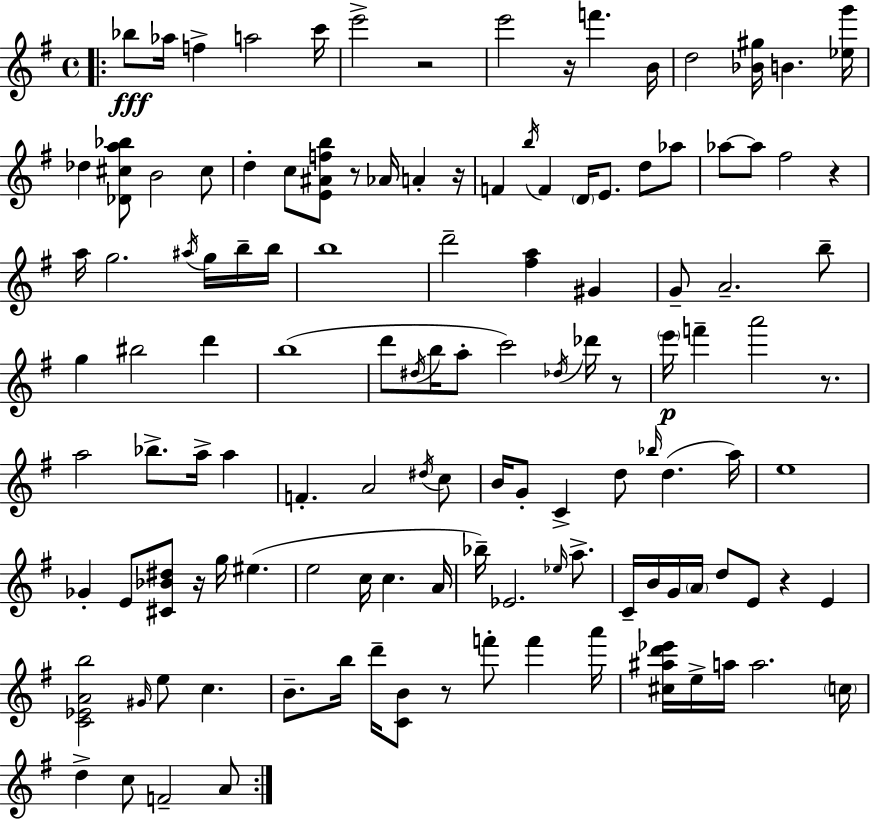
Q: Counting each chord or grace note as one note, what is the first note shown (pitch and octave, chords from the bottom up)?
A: Bb5